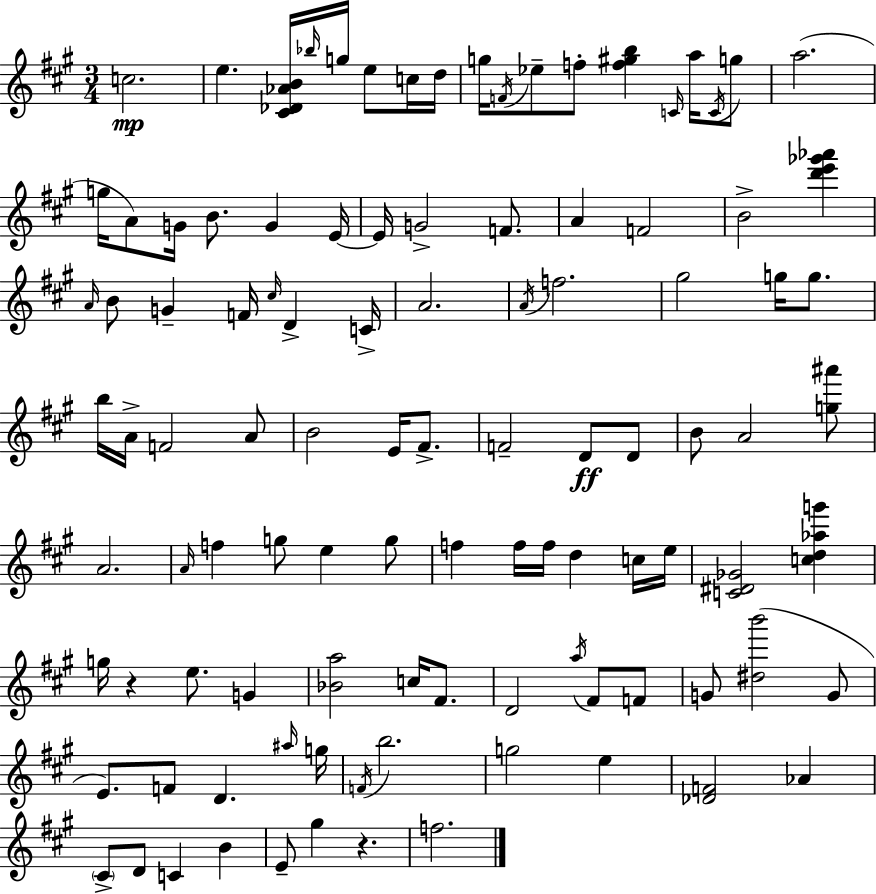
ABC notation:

X:1
T:
M:3/4
L:1/8
K:A
!mp!=c6 | e3 [C_D_AB]/2 {_b/2} =g/2 e =c/2 =d/2 | =g/2 {/=F/2} !tenuto!_e .=f [=f^gb]2 {=C/2} a/2 {/=C/2} =g | (a6 |
=g/2 A) =G/2 B3/2 =G2 E/2- | E/2 !accent!=G4 =F3/2 | A2 =F4 | !accent!B4 [d'e'_g'_a']2 |
{A/2} B !tenuto!=G2 =F/2 {c/2} !accent!D2 !accent!=C/2 | A6 | {/A/2} =f6 | g4 =g/2 =g3/2 |
b/2 !accent!A/2 =F4 A | B4 E/2 !accent!F3/2 | !tenuto!=F4 !ff!D D | B A4 [=g^a'] |
A6 | {A/2} =f2 =g e2 =g | =f2 =f/2 =f/2 d2 =c/2 e/2 | [=C^D_G]4 [=c=d_a=g']2 |
=g/2 z2 e3/2 =G2 | [_Ba]4 =c/2 F3/2 | D4 {/a/2} F =F | =G ([^db']4 =G |
E3/2) =F D3 {^a/2} =g/2 | {/=F/2} b6 | =g4 e2 | [_D=F]4 _A2 |
!accent!C D =C2 B2 | !tenuto!E g2 z3 | =f6 |]